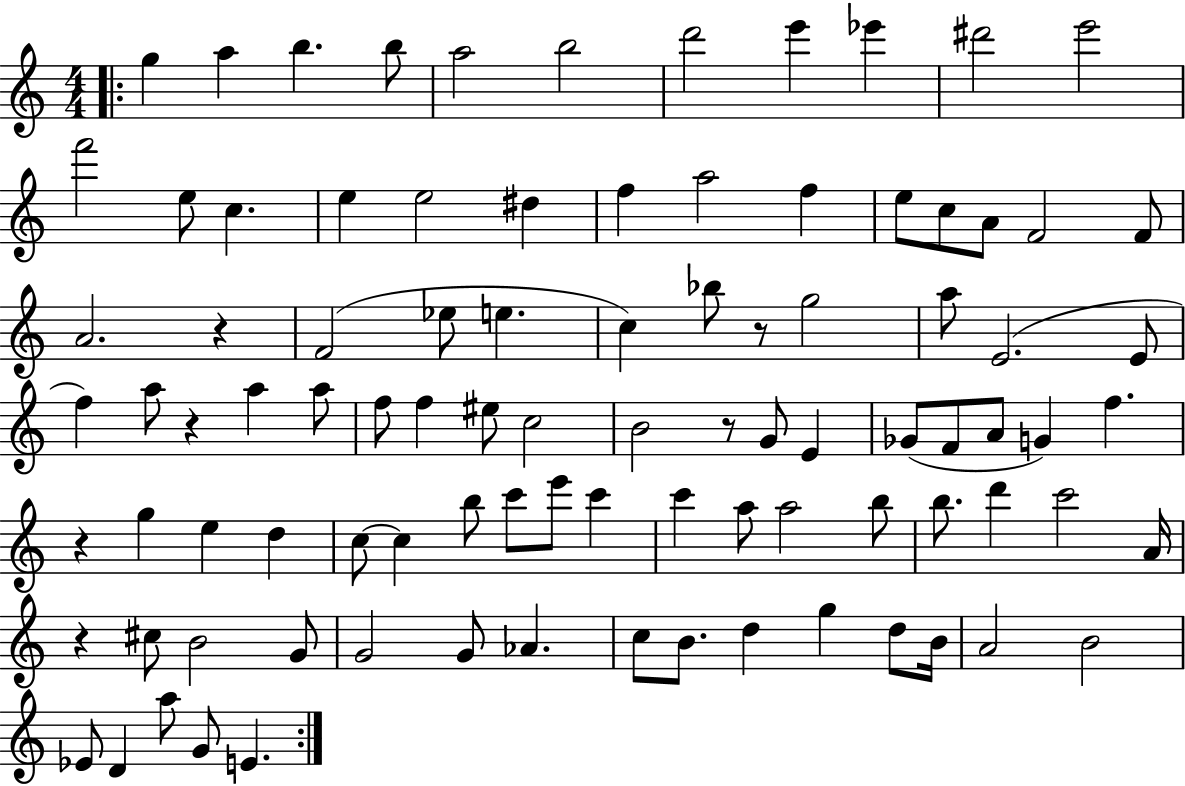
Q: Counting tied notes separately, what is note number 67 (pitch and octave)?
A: C6